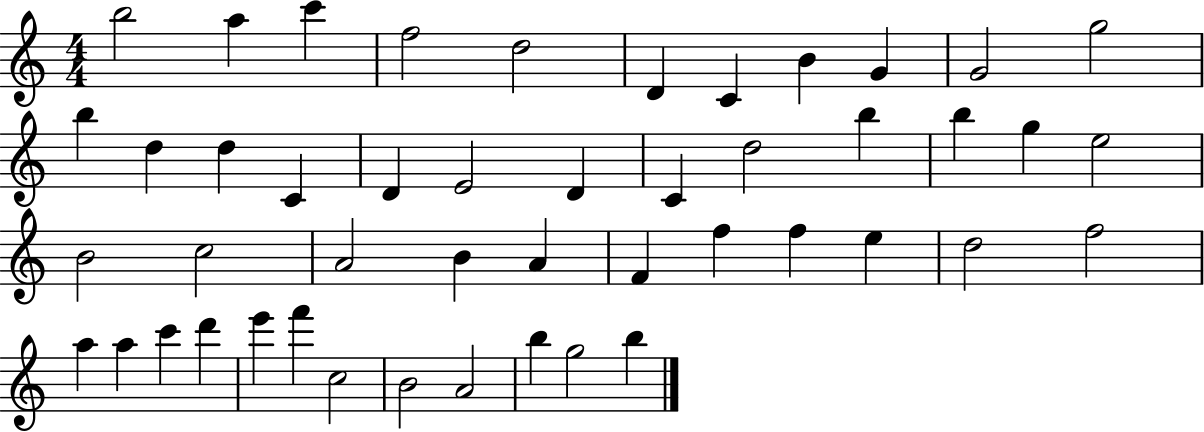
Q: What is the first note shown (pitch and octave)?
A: B5